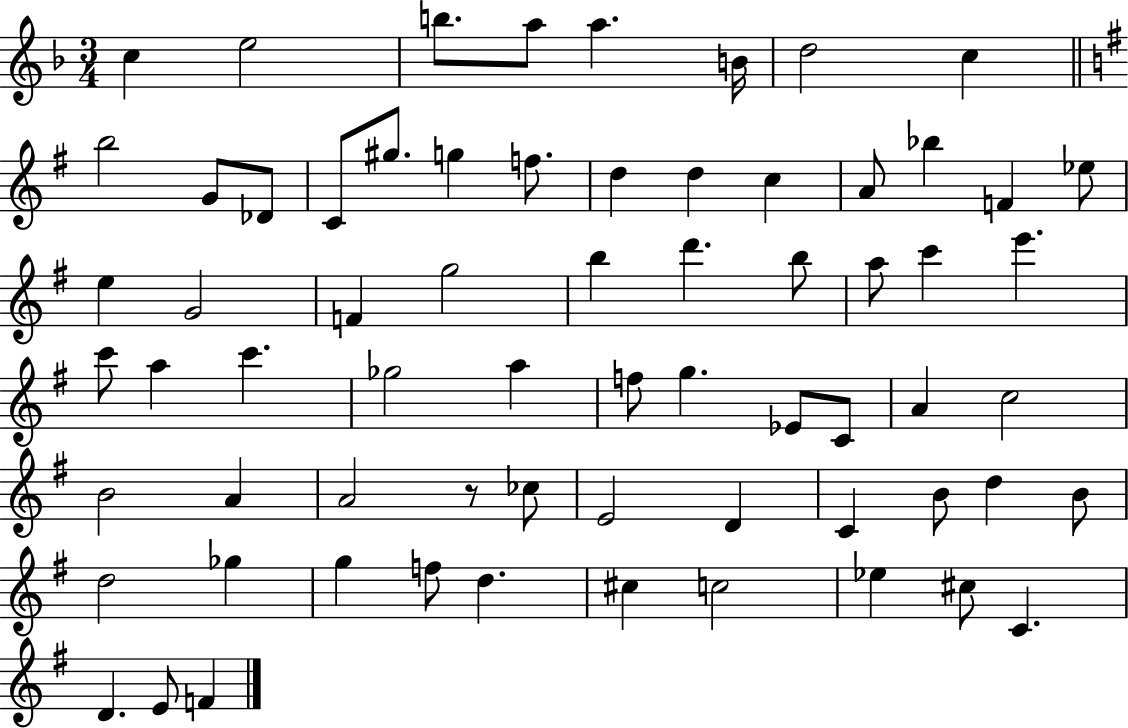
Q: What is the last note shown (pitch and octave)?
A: F4